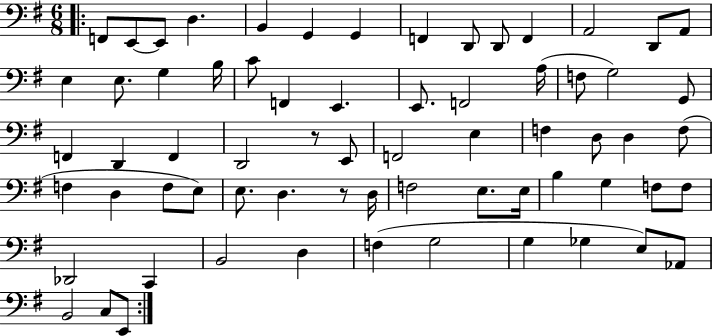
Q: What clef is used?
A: bass